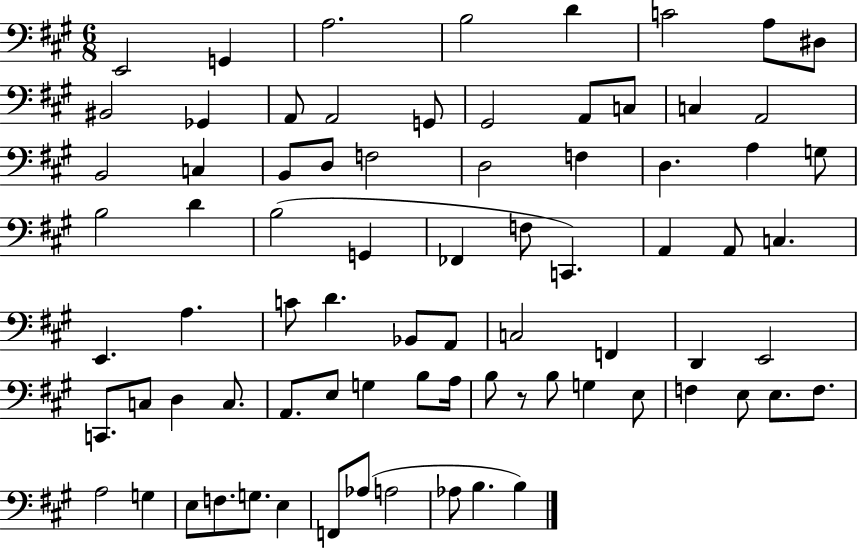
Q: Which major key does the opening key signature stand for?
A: A major